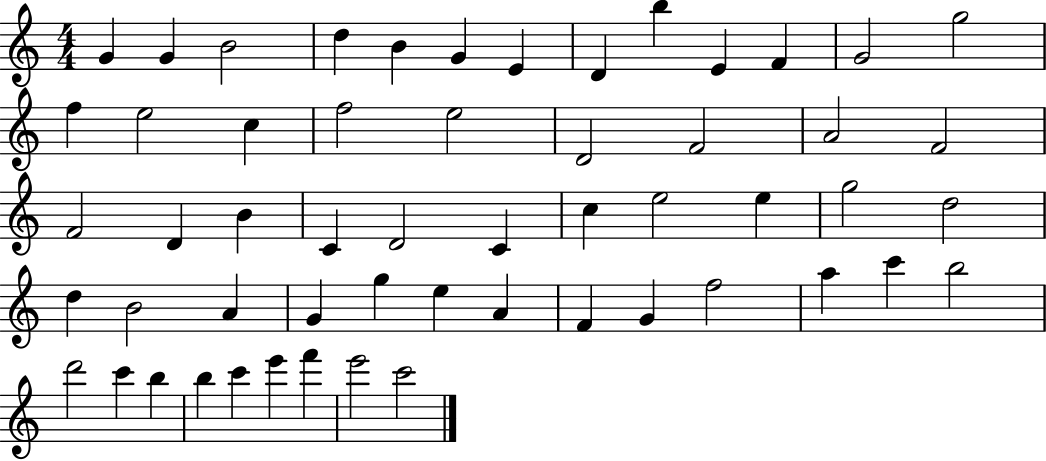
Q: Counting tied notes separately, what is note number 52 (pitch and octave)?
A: E6